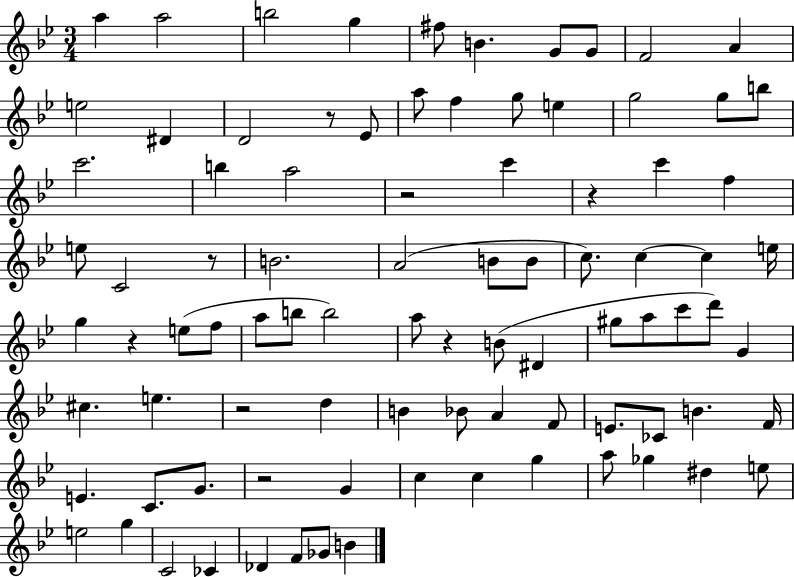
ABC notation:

X:1
T:
M:3/4
L:1/8
K:Bb
a2 a4 | =b4 g2 | ^f =B3 G G | F4 A2 |
=e4 ^D2 | D4 z E | a f2 g =e2 | g4 g =b |
c'6 | =b2 a4 | z4 c'2 | z2 c'2 f2 |
=e C4 z | =B6 | (A4 =B =B | c3/2) c2- c2 =e/2 |
g2 z2 (=e f | a =b =b4) | a z2 (=B ^D2 | ^g a c' d') =G2 |
^c3 =e3 | z4 d2 | =B2 _B A2 F | =E3/2 _C =B3 F/2 |
=E3 C3/2 G3/2 | z4 G2 | c2 c2 g2 | a _g2 ^d2 =e |
=e4 g2 | C4 _C2 | _D2 F _G =B2 |]